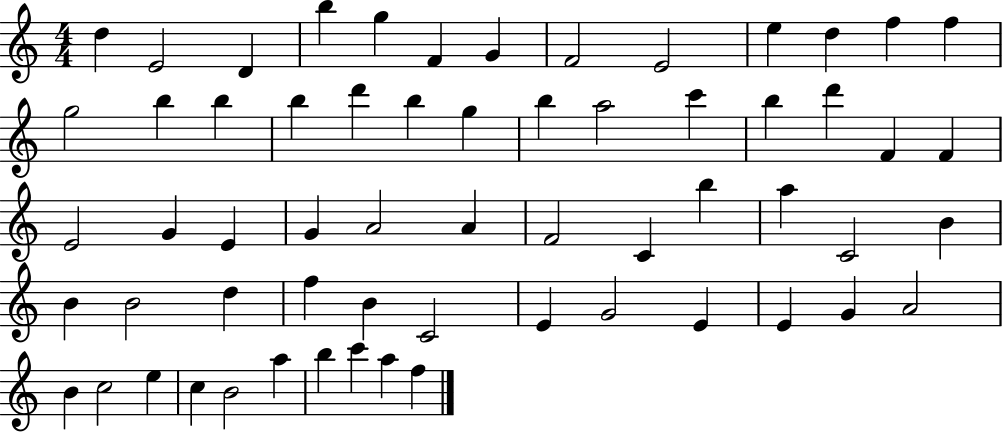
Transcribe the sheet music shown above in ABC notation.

X:1
T:
M:4/4
L:1/8
K:C
d2 E4 D2 | b2 g2 F2 G2 | F4 E4 | e2 d2 f2 f2 |
g4 b2 b2 | b2 d'2 b2 g2 | b2 a4 c'2 | b2 d'2 F2 F2 |
E4 G2 E2 | G2 A4 A2 | F4 C2 b2 | a2 C4 B2 |
B2 B4 d2 | f2 B2 C4 | E2 G4 E2 | E2 G2 A4 |
B2 c4 e2 | c2 B4 a2 | b2 c'2 a2 f2 |]